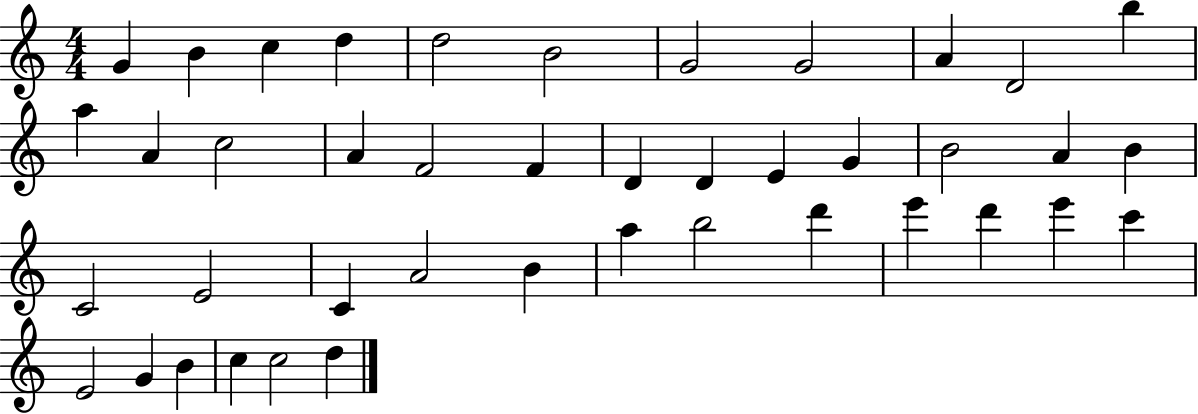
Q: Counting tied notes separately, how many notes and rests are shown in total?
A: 42